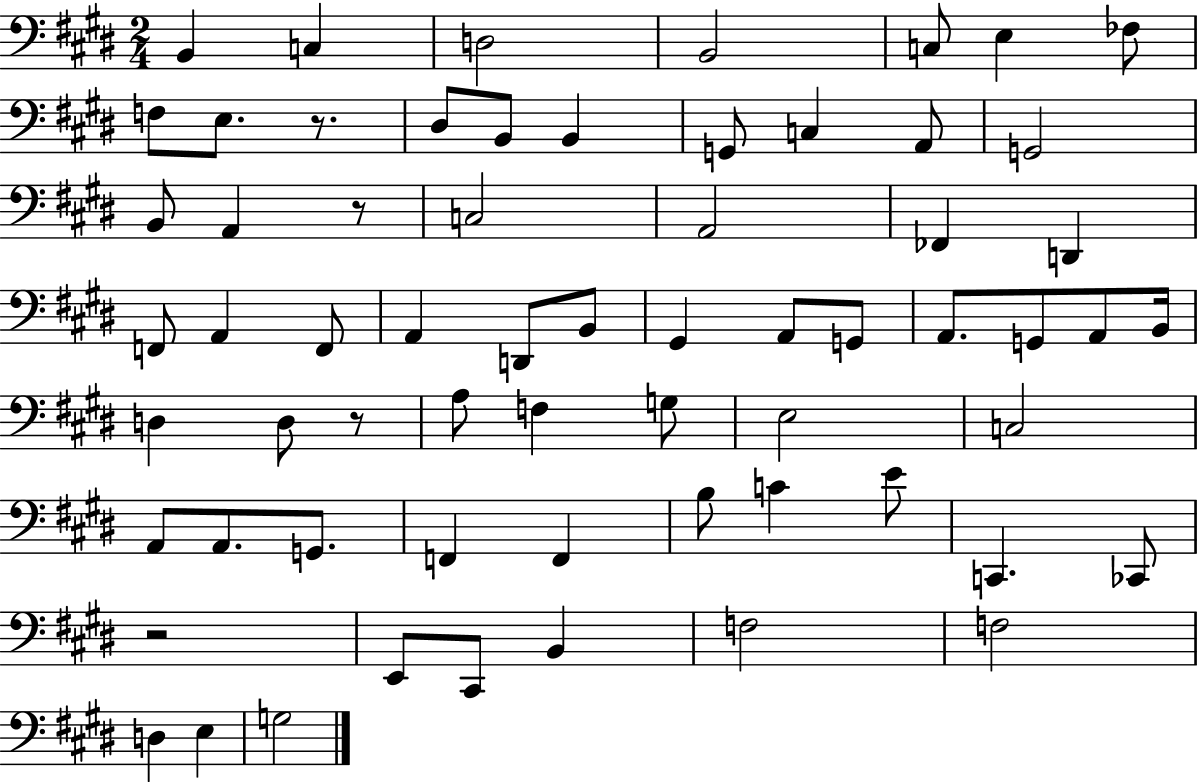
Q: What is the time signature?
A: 2/4